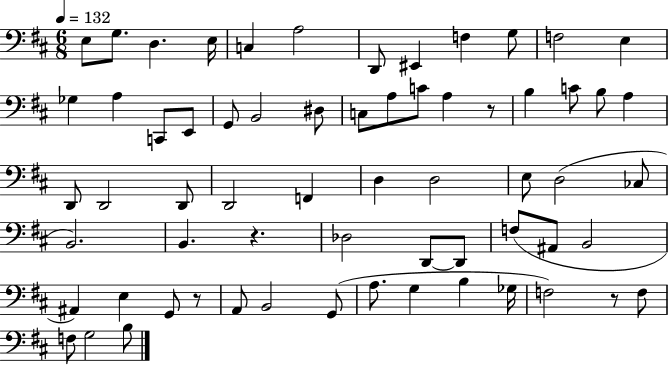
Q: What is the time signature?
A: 6/8